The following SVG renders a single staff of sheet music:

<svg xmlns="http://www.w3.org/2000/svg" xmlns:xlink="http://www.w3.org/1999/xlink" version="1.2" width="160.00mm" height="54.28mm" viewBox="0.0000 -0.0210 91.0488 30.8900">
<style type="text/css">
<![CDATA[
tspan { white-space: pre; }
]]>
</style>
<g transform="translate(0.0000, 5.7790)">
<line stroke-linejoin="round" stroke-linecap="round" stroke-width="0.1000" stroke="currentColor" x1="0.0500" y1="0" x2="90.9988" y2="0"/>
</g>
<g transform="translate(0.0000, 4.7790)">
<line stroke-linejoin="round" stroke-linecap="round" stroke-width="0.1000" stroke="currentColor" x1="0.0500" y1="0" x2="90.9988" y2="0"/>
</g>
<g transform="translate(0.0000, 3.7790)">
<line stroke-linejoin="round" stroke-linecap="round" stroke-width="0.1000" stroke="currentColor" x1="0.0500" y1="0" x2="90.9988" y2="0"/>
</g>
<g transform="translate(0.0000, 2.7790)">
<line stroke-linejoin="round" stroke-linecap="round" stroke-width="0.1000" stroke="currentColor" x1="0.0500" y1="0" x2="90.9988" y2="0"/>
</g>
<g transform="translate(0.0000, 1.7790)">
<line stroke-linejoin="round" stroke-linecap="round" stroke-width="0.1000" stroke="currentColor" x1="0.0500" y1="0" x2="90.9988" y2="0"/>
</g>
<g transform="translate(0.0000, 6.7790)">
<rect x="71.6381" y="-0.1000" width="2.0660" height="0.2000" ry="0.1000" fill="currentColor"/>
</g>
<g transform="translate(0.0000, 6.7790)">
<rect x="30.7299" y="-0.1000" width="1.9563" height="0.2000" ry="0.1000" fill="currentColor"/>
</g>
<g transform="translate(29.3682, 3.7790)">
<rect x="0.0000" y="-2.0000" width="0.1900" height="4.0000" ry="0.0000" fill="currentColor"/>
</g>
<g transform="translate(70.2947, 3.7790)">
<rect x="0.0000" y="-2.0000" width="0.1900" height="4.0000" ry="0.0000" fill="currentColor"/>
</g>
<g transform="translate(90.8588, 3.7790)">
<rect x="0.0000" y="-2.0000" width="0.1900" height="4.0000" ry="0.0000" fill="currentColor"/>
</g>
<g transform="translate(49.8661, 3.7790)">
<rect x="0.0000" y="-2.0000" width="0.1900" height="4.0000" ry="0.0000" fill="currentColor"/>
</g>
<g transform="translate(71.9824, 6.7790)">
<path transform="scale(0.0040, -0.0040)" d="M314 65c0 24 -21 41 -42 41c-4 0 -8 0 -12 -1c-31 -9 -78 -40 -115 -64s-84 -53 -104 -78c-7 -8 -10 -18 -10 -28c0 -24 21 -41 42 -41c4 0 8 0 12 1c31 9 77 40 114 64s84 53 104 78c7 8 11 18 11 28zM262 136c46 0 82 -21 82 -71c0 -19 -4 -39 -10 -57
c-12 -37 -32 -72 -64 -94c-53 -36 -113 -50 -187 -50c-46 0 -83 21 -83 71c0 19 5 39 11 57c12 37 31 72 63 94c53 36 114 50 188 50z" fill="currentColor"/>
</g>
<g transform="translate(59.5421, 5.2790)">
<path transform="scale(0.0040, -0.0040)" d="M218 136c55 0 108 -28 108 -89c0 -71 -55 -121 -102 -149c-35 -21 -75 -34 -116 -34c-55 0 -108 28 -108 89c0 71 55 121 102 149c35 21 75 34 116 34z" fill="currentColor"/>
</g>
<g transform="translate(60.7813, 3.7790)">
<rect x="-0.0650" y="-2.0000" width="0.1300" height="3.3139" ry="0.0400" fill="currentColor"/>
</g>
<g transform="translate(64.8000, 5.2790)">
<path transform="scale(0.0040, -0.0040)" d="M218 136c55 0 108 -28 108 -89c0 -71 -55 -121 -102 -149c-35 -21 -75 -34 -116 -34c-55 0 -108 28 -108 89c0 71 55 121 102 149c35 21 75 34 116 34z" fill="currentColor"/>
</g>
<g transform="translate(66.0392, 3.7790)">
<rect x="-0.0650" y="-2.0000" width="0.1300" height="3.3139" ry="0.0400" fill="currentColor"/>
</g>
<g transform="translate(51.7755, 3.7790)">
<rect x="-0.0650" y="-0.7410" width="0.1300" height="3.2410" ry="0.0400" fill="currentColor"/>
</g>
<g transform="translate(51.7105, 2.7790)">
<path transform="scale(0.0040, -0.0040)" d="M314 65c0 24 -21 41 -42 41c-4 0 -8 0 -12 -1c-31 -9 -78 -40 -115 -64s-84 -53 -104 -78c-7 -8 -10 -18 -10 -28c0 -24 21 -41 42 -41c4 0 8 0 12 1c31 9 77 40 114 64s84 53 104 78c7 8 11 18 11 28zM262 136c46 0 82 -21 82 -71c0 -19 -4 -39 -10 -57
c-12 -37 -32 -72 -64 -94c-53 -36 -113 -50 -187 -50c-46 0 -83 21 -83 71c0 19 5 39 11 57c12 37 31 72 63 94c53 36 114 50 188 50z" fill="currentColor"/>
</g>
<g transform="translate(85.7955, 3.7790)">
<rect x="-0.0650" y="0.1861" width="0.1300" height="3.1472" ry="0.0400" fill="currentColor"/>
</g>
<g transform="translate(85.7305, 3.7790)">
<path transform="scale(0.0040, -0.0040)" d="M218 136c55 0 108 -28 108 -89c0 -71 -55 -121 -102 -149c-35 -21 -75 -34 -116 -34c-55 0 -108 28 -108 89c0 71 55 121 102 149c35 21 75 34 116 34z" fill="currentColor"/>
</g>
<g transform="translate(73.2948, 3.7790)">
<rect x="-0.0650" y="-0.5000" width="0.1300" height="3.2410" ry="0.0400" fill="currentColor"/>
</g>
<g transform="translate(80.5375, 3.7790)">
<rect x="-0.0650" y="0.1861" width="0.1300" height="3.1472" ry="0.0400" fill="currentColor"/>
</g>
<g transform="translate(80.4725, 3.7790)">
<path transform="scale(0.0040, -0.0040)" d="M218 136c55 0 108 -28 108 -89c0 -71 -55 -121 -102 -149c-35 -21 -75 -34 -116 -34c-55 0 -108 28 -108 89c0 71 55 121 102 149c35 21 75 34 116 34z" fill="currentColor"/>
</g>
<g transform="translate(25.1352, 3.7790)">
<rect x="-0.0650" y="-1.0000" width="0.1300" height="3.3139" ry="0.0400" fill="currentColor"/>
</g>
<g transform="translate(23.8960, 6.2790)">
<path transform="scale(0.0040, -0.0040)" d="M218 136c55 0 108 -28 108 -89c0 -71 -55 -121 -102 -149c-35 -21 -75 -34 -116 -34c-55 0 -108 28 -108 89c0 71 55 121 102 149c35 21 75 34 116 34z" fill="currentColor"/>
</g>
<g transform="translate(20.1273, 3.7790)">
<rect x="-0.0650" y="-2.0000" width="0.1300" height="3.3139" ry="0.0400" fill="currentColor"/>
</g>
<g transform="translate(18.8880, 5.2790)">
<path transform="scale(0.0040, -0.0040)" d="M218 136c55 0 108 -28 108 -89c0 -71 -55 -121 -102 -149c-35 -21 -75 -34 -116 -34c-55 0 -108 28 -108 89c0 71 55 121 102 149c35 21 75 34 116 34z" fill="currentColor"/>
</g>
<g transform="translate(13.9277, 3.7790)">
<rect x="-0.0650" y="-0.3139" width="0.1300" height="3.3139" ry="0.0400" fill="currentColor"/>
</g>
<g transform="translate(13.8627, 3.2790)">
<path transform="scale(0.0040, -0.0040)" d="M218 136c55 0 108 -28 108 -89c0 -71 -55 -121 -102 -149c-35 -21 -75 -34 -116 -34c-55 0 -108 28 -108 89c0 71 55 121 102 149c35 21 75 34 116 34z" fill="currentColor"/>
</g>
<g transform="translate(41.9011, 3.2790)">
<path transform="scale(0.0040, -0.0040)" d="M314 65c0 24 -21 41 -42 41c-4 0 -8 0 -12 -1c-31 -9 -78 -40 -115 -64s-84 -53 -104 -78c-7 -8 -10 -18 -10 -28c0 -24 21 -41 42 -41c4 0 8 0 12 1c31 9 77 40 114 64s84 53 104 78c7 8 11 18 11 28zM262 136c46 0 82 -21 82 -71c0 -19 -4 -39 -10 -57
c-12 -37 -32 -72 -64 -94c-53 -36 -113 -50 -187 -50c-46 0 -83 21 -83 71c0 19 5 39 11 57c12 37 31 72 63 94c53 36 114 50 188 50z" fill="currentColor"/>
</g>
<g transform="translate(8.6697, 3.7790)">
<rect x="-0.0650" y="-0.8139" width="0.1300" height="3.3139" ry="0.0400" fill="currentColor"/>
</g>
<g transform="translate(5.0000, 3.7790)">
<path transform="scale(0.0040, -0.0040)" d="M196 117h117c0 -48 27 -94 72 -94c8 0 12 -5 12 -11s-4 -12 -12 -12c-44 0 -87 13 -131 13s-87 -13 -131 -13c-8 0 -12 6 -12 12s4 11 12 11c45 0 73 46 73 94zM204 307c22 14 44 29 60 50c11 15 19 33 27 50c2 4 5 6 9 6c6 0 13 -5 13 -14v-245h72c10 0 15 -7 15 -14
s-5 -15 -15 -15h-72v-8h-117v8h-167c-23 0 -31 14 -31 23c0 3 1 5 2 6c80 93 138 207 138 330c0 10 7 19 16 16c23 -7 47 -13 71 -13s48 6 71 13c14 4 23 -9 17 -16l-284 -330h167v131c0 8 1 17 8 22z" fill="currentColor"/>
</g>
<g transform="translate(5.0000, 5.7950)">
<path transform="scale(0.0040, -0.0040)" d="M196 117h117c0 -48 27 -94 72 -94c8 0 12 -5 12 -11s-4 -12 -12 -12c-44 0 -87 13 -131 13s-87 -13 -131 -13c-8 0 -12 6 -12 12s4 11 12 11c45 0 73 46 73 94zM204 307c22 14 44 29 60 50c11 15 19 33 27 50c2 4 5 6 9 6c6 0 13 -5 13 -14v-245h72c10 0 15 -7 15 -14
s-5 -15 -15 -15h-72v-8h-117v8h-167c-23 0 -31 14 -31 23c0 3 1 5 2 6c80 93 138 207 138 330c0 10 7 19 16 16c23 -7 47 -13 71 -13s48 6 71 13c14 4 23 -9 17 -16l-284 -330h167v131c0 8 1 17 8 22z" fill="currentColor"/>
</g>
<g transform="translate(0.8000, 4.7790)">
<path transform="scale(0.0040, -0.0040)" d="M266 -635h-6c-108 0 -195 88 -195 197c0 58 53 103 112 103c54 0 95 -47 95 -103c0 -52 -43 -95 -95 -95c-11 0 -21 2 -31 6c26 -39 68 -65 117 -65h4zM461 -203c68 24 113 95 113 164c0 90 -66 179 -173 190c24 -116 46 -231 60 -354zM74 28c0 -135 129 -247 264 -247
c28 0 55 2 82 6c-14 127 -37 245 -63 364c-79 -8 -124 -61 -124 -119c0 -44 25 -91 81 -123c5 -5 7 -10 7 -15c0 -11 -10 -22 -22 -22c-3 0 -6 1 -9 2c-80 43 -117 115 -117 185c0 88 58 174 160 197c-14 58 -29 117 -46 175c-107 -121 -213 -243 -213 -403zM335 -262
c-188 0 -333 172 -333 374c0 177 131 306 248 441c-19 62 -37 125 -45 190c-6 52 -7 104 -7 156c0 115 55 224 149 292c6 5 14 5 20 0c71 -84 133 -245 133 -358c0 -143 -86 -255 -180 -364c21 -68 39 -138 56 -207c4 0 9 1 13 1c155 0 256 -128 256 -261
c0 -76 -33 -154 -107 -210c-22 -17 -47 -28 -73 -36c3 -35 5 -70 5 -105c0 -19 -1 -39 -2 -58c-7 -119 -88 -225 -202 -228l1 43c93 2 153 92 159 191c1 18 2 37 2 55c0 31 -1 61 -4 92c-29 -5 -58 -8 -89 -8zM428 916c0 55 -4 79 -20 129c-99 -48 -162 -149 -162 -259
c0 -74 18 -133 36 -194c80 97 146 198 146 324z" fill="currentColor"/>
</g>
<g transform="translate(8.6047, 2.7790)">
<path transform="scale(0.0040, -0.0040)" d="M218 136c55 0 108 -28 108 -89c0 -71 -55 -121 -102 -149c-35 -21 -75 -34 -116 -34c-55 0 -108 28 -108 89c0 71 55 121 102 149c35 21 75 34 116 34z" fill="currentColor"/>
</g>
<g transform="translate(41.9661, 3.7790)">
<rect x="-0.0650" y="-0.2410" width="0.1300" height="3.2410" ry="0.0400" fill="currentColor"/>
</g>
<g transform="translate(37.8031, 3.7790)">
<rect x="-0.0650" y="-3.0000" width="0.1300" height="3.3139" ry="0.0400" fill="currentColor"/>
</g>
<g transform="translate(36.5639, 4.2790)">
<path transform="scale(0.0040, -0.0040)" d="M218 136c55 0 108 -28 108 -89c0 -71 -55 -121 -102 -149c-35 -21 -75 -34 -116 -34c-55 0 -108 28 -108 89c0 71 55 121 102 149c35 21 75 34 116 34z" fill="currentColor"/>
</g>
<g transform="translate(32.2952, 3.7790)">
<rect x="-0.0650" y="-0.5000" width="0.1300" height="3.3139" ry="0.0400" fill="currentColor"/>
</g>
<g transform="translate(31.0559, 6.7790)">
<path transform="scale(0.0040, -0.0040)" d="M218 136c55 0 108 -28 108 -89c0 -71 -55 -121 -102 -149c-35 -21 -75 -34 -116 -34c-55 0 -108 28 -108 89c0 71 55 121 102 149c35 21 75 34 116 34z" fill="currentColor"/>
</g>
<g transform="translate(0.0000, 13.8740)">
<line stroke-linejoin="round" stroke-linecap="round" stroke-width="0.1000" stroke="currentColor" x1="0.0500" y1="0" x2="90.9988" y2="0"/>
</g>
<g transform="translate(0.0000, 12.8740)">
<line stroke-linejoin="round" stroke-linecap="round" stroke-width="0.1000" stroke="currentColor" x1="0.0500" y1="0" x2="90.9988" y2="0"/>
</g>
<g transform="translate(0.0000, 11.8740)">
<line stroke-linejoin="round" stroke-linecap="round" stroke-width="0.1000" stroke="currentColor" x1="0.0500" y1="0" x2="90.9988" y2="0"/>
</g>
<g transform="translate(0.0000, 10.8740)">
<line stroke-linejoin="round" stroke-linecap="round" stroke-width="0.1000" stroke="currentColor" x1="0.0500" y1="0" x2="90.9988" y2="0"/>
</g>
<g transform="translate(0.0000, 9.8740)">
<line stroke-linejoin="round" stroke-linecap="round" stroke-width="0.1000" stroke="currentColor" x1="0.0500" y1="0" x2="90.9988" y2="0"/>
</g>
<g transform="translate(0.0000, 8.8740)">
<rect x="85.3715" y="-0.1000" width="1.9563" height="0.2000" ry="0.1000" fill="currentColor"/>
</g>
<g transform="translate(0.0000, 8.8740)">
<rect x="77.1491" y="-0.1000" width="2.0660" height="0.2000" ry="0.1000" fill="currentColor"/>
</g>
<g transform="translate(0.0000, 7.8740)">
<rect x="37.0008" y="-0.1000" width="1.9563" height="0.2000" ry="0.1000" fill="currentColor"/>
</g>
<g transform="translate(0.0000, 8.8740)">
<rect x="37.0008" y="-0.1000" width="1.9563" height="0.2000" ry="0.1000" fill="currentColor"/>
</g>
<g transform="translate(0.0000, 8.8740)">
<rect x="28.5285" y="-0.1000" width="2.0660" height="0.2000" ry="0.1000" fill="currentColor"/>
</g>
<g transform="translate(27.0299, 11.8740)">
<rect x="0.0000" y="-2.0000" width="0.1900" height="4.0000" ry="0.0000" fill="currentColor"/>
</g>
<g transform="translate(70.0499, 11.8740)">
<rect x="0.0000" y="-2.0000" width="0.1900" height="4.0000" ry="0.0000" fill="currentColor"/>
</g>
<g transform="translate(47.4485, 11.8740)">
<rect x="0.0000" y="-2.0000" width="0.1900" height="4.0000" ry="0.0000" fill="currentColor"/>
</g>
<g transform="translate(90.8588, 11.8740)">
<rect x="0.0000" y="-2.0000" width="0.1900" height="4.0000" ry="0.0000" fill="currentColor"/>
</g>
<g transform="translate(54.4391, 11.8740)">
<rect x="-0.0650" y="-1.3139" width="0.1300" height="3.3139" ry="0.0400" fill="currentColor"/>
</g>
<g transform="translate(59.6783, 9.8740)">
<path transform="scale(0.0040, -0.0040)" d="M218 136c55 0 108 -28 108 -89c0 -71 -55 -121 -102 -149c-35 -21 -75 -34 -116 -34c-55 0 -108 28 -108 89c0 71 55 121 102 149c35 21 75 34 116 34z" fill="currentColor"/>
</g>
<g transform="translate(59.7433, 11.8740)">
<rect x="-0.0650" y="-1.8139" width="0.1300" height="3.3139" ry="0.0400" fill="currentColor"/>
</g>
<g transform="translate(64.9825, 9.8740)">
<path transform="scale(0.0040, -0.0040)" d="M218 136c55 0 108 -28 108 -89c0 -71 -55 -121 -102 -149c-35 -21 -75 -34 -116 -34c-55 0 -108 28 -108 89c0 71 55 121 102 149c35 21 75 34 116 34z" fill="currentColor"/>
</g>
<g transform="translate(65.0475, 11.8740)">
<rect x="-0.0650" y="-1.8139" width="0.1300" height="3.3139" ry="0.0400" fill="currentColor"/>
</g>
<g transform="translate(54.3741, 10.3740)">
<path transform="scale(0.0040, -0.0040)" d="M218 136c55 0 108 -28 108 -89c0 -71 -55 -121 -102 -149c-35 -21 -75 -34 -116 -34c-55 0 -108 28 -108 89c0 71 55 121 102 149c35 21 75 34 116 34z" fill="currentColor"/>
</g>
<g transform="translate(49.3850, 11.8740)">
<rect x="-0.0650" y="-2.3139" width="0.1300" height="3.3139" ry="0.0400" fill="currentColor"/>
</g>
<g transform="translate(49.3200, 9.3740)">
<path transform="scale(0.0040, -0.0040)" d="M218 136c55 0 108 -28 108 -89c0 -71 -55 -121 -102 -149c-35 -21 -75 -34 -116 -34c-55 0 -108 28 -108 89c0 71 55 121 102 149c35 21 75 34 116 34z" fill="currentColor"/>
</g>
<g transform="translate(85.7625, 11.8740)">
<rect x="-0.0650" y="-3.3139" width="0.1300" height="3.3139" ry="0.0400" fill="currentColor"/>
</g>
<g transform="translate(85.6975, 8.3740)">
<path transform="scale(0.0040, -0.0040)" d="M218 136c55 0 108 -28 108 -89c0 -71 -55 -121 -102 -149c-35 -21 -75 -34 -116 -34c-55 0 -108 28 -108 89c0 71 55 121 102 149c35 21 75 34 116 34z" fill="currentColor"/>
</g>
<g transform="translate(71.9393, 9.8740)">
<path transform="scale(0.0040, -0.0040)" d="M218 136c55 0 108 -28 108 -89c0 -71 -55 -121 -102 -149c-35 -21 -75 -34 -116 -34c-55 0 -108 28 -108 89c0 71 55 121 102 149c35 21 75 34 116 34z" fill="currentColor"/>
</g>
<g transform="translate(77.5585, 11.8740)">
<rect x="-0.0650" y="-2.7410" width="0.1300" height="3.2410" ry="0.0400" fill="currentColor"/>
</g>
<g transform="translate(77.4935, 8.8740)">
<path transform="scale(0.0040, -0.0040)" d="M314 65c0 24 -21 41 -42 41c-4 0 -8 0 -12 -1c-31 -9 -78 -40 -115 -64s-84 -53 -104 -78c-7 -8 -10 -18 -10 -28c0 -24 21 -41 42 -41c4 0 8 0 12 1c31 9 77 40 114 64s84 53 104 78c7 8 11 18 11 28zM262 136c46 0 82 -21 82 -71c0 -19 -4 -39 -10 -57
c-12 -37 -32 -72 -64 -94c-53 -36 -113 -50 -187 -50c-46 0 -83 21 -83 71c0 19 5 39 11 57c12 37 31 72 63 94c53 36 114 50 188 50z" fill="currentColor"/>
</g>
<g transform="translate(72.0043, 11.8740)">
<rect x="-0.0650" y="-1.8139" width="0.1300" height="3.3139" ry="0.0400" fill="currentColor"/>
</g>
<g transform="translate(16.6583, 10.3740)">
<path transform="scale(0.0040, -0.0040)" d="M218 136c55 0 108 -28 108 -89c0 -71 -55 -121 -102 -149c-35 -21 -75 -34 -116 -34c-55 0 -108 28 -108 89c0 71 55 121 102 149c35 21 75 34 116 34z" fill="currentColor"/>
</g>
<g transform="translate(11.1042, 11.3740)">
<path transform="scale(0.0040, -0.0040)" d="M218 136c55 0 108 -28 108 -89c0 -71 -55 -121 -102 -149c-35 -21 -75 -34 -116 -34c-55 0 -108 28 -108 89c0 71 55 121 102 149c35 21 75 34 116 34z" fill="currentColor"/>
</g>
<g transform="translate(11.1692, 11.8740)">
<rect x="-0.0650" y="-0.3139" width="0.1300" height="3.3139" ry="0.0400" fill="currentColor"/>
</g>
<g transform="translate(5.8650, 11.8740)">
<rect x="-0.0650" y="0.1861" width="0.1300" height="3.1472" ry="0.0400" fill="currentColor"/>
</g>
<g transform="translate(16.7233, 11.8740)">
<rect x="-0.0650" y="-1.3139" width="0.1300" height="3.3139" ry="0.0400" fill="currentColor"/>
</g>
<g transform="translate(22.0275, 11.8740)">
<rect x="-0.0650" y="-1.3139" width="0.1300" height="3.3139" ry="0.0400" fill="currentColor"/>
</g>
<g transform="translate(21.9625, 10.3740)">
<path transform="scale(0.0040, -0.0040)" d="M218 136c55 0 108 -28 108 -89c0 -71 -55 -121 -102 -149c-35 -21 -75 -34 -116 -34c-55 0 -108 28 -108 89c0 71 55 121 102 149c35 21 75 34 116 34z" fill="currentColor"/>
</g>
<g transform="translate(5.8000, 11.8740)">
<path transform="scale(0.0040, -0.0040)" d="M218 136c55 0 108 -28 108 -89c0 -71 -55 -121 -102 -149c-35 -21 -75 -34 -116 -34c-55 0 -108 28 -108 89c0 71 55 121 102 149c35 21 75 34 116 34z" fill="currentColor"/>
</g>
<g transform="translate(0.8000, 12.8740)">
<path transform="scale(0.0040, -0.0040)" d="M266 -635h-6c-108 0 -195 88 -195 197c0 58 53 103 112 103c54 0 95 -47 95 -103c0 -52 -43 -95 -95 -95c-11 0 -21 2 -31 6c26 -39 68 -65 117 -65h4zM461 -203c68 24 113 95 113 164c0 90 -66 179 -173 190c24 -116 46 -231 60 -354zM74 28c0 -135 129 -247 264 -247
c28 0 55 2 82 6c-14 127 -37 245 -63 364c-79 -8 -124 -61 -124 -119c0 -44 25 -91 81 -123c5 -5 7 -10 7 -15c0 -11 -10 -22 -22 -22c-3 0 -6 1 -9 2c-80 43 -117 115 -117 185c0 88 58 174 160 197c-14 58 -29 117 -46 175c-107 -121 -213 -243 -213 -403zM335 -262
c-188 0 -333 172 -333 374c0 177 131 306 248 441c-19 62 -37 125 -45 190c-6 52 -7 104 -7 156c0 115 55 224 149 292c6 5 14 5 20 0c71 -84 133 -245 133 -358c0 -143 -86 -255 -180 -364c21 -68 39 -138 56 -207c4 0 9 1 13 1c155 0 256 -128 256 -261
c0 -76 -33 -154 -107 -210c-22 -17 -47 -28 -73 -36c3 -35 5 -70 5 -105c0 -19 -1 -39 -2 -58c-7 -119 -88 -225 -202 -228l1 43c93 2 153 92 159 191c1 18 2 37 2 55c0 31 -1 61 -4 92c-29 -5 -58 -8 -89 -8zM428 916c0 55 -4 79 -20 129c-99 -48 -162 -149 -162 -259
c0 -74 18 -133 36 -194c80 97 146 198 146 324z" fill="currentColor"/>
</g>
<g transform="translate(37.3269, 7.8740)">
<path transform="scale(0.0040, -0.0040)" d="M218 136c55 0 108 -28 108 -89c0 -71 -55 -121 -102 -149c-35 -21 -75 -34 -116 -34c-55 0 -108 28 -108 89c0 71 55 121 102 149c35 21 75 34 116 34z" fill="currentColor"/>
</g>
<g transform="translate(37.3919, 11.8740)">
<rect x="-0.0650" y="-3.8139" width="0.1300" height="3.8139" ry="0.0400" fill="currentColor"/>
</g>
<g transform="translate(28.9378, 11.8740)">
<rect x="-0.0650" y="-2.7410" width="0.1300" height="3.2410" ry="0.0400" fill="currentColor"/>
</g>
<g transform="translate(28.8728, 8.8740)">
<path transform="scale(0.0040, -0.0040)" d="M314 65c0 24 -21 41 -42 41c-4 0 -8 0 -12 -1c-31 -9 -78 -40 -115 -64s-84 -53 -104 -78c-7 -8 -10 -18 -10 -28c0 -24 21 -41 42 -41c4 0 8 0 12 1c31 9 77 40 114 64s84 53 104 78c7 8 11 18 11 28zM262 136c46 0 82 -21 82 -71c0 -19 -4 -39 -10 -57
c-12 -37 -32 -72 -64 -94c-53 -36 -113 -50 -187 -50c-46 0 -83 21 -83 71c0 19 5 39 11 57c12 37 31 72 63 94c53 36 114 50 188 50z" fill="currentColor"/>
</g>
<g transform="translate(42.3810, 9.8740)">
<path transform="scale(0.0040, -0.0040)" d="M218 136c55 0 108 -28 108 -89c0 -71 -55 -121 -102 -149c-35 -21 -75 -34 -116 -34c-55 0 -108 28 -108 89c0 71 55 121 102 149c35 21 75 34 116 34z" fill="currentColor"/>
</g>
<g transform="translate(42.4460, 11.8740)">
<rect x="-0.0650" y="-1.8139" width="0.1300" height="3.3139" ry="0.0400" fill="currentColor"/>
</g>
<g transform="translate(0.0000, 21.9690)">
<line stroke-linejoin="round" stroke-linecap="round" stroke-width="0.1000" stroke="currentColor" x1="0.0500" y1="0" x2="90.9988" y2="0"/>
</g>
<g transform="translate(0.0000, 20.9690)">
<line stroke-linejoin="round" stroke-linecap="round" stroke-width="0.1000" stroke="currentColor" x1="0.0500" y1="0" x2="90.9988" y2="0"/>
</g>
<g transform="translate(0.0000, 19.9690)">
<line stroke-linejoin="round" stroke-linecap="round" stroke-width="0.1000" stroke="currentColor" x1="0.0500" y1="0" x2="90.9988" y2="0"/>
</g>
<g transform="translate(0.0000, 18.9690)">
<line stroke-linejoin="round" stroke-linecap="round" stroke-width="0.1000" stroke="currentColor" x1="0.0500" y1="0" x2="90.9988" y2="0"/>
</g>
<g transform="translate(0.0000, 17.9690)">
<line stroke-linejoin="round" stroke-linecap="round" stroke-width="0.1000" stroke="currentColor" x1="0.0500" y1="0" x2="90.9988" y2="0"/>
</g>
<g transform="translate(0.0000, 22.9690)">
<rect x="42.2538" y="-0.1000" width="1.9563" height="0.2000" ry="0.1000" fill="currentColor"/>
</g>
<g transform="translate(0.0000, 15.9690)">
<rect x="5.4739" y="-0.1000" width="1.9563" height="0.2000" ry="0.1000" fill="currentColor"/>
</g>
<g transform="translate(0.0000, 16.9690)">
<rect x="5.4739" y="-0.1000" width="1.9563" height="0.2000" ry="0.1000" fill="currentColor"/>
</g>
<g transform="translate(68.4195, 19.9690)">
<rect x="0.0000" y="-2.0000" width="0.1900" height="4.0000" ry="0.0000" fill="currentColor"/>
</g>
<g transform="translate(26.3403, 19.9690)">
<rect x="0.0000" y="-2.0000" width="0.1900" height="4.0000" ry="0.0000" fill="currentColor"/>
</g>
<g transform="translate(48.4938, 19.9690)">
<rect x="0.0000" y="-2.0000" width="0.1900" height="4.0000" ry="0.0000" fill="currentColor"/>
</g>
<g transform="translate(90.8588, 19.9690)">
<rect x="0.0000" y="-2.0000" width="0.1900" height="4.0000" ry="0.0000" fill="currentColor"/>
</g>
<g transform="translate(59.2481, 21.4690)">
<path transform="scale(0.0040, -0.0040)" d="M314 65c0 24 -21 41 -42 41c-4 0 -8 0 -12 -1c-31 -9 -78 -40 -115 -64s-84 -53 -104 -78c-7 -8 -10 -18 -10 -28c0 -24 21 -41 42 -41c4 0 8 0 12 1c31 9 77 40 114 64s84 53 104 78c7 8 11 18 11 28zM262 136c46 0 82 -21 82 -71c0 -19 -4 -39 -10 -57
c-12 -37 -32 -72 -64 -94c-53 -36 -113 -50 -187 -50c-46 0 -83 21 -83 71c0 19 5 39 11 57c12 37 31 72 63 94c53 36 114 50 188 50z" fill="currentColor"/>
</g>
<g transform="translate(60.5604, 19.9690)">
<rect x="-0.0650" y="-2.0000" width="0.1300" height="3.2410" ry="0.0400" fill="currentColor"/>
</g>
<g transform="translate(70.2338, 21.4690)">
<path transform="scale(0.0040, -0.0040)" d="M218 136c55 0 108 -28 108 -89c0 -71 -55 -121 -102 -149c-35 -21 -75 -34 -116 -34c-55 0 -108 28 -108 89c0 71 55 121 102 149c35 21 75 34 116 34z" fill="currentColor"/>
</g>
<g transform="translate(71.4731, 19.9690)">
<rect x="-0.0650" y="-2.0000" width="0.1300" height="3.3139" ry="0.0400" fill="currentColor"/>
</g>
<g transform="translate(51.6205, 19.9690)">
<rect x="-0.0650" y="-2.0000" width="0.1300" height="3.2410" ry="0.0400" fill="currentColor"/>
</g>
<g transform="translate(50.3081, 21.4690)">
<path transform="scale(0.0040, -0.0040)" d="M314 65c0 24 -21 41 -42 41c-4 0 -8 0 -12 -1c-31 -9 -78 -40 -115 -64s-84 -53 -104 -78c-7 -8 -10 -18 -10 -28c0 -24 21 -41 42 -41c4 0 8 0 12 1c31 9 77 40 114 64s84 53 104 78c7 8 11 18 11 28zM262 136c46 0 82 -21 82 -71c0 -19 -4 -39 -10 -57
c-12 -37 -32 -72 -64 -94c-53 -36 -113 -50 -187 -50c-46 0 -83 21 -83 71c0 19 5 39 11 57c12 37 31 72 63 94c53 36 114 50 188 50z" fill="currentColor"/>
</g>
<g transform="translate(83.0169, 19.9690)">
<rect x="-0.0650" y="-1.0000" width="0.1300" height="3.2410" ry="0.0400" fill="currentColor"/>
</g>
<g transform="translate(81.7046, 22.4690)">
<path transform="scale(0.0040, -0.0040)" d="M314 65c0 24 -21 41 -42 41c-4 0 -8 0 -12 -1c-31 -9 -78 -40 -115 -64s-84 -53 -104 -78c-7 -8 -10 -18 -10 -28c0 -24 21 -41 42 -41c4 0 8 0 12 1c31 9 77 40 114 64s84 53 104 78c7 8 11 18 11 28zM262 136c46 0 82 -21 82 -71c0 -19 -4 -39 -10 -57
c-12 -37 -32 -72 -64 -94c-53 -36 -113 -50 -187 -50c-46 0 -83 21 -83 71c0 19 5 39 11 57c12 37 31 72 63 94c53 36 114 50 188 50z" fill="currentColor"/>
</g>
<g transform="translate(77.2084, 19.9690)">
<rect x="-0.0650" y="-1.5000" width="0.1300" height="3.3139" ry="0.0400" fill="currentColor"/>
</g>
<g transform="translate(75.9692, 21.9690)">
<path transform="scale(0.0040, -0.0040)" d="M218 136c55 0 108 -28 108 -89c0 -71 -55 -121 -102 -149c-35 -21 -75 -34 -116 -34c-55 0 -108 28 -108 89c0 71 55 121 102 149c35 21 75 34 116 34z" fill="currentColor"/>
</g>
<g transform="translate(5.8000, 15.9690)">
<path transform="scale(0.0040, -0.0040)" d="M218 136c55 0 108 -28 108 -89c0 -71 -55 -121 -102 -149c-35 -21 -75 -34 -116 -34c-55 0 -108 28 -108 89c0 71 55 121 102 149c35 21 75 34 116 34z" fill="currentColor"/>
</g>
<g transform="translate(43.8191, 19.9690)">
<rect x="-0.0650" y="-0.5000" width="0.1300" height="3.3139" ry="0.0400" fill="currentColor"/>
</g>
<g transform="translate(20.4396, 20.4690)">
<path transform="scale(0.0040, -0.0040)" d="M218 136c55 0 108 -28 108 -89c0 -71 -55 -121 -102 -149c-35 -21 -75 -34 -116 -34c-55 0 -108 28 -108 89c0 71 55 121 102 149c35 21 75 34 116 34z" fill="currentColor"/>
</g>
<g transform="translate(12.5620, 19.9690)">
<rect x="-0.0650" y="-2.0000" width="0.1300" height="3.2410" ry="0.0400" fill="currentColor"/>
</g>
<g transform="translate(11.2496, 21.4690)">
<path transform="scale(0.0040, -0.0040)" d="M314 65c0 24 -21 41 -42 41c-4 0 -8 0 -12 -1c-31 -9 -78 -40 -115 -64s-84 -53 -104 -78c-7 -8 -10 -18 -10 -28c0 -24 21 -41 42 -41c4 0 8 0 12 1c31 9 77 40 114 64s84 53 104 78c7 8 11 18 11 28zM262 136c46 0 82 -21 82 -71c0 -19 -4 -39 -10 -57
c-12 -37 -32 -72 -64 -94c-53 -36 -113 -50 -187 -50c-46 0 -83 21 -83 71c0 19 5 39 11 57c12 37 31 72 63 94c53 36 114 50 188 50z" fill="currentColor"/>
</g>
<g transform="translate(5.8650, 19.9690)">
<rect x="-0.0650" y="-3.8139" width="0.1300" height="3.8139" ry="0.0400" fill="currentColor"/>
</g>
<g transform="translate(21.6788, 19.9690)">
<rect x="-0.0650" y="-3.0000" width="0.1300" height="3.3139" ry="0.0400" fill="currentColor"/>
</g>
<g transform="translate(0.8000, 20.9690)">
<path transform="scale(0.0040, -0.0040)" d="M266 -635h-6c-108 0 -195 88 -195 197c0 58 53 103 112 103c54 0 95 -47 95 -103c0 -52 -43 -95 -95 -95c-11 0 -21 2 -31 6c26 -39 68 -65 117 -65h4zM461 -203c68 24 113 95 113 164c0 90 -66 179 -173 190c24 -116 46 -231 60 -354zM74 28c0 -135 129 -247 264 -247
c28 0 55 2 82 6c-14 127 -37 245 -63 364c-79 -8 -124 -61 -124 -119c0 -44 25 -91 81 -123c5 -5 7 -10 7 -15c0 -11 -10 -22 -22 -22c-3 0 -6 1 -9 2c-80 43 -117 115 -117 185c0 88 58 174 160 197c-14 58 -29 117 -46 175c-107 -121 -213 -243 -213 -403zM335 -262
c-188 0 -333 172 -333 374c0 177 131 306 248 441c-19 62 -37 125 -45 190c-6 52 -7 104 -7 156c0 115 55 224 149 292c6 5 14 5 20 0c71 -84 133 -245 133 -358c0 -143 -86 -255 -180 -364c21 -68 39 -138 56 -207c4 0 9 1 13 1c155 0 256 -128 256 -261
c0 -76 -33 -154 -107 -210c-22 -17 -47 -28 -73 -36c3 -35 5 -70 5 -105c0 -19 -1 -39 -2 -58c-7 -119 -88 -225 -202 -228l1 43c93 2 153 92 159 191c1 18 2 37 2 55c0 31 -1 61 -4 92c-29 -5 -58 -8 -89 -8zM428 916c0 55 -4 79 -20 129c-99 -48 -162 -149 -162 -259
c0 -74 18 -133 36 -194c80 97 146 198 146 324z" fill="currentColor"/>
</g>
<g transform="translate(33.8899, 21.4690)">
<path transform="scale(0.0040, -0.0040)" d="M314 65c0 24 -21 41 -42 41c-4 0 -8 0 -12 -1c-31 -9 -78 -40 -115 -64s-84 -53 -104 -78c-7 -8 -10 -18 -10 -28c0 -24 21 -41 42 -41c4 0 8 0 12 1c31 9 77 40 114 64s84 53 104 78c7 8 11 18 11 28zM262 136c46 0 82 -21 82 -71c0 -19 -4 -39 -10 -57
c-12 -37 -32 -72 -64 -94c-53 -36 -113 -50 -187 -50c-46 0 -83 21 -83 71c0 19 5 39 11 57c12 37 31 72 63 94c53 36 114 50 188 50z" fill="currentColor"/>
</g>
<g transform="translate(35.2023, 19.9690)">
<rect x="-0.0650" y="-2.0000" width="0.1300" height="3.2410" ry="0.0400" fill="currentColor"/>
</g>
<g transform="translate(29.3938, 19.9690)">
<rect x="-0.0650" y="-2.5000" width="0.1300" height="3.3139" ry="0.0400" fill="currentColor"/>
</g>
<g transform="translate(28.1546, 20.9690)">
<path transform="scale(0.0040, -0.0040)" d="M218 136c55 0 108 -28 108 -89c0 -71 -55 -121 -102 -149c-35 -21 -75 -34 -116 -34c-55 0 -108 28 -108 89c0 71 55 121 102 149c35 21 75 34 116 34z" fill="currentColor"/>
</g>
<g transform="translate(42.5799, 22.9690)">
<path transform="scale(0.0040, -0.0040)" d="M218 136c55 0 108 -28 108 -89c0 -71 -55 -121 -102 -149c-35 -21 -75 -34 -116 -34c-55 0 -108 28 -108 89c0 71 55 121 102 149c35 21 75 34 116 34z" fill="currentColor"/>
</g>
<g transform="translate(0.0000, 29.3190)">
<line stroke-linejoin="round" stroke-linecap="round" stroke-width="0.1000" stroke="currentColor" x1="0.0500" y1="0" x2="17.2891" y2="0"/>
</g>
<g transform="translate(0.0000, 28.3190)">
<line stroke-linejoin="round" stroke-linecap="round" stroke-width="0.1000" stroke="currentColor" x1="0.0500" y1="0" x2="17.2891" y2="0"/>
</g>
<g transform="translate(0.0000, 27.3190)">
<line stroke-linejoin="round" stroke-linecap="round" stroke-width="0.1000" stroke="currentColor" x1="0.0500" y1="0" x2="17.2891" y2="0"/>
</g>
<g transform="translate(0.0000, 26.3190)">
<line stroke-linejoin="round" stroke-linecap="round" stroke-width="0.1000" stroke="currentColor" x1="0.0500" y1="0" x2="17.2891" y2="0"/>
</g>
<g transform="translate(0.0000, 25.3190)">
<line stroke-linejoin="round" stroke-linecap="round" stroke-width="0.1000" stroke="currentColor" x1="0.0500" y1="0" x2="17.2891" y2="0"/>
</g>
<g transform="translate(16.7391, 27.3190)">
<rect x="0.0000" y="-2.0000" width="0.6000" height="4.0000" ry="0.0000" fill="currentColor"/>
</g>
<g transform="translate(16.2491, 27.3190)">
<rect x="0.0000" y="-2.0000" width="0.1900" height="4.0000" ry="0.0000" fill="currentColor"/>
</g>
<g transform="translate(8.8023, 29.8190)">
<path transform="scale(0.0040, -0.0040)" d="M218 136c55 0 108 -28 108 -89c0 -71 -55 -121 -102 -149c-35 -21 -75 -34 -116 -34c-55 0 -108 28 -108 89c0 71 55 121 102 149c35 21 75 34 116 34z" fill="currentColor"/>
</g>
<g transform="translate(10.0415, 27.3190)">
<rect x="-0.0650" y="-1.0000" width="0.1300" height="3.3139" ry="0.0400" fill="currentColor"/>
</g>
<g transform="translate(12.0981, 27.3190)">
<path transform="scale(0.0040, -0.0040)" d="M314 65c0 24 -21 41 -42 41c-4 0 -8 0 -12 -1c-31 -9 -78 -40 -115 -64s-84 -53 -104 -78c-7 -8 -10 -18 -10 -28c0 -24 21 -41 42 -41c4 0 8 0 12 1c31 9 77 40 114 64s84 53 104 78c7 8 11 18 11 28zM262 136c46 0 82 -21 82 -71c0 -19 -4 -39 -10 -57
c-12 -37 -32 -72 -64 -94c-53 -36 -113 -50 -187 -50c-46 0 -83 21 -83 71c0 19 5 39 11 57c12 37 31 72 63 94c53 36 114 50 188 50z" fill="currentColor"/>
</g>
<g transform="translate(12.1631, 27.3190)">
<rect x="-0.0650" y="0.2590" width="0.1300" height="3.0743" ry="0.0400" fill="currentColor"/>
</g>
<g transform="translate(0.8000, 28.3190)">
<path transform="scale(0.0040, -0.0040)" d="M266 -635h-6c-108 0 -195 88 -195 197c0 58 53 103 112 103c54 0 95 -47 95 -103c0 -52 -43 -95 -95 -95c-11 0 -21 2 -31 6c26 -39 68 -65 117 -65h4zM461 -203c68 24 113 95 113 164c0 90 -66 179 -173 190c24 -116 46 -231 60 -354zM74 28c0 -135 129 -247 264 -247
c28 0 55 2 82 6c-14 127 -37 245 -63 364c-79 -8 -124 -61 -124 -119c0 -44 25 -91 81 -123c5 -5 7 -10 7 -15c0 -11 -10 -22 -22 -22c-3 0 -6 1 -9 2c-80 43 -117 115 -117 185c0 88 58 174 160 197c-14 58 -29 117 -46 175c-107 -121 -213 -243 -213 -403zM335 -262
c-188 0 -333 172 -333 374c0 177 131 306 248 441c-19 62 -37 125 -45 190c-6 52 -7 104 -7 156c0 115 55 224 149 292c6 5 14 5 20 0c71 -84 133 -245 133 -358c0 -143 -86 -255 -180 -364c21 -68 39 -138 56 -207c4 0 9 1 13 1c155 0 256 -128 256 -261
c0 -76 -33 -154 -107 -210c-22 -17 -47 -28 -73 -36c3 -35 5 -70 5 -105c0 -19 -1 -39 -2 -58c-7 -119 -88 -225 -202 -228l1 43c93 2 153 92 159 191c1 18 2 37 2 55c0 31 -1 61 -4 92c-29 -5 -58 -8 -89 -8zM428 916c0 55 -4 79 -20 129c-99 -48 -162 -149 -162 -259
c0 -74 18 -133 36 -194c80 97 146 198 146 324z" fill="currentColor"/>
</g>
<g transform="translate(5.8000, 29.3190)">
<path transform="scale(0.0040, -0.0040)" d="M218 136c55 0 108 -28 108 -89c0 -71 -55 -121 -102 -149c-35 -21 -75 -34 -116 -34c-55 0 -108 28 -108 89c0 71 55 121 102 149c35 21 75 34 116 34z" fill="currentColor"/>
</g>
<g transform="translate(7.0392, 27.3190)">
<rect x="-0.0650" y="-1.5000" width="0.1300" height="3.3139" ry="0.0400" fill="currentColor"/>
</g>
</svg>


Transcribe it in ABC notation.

X:1
T:
M:4/4
L:1/8
K:C
d2 c2 F2 D2 | C2 A2 c4 | d4 F2 F2 | C4 B2 B2 |
B2 c2 e2 e2 | a4 c'2 f2 | g2 e2 f2 f2 | f2 a4 b2 |
c'2 F4 A2 | G2 F4 C2 | F4 F4 | F2 E2 D4 |
E2 D2 B4 |]